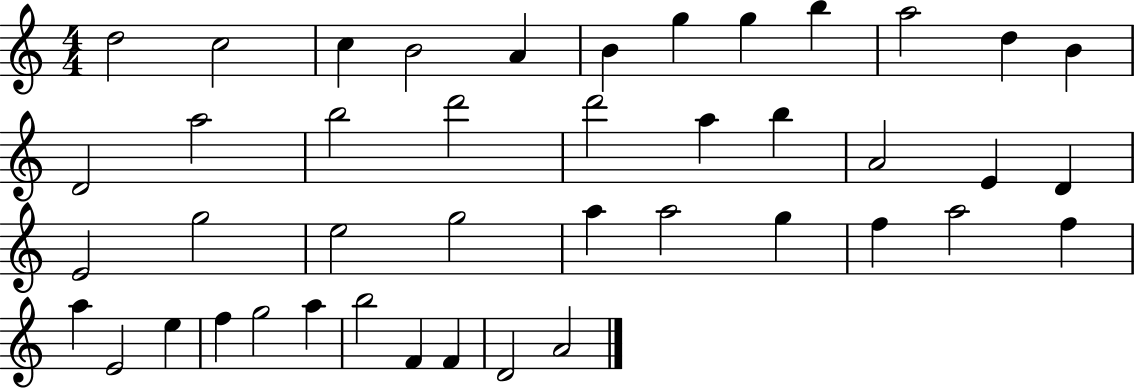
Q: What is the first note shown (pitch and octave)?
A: D5